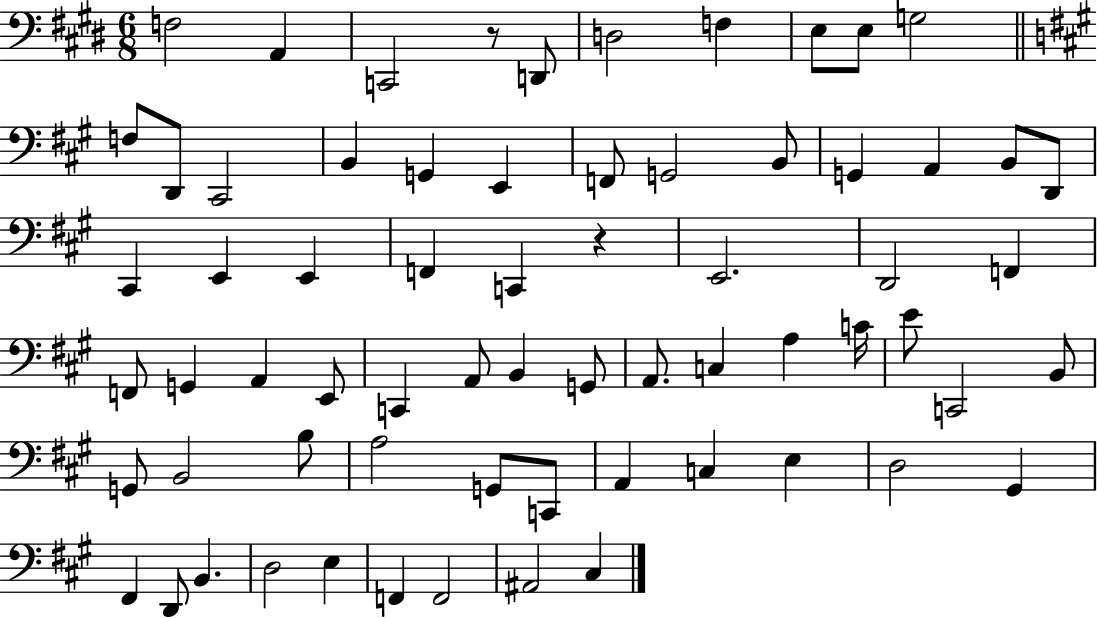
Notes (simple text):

F3/h A2/q C2/h R/e D2/e D3/h F3/q E3/e E3/e G3/h F3/e D2/e C#2/h B2/q G2/q E2/q F2/e G2/h B2/e G2/q A2/q B2/e D2/e C#2/q E2/q E2/q F2/q C2/q R/q E2/h. D2/h F2/q F2/e G2/q A2/q E2/e C2/q A2/e B2/q G2/e A2/e. C3/q A3/q C4/s E4/e C2/h B2/e G2/e B2/h B3/e A3/h G2/e C2/e A2/q C3/q E3/q D3/h G#2/q F#2/q D2/e B2/q. D3/h E3/q F2/q F2/h A#2/h C#3/q